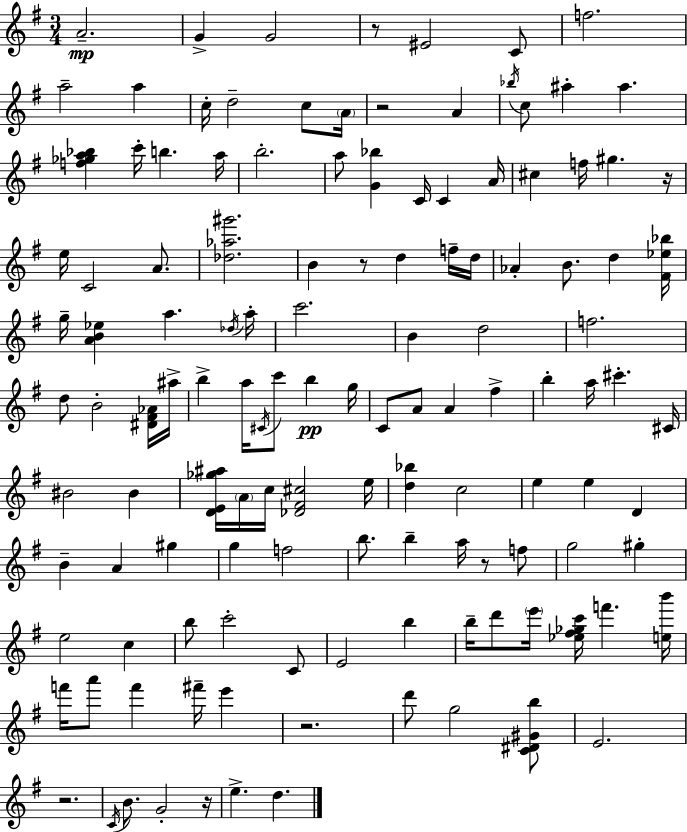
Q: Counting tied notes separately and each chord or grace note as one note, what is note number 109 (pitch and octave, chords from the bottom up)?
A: F#6